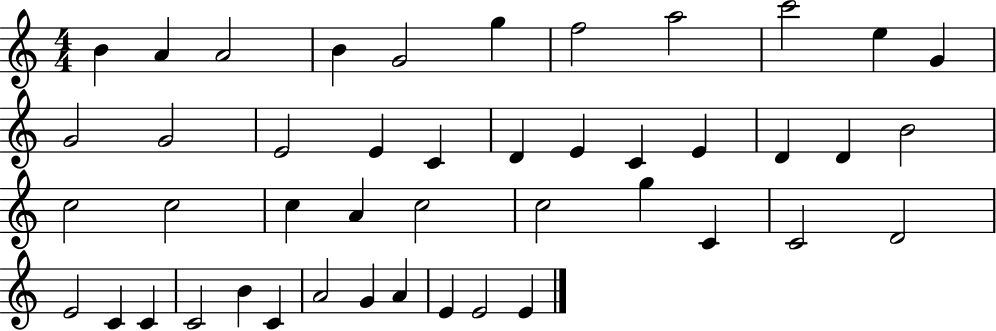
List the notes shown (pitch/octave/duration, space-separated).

B4/q A4/q A4/h B4/q G4/h G5/q F5/h A5/h C6/h E5/q G4/q G4/h G4/h E4/h E4/q C4/q D4/q E4/q C4/q E4/q D4/q D4/q B4/h C5/h C5/h C5/q A4/q C5/h C5/h G5/q C4/q C4/h D4/h E4/h C4/q C4/q C4/h B4/q C4/q A4/h G4/q A4/q E4/q E4/h E4/q